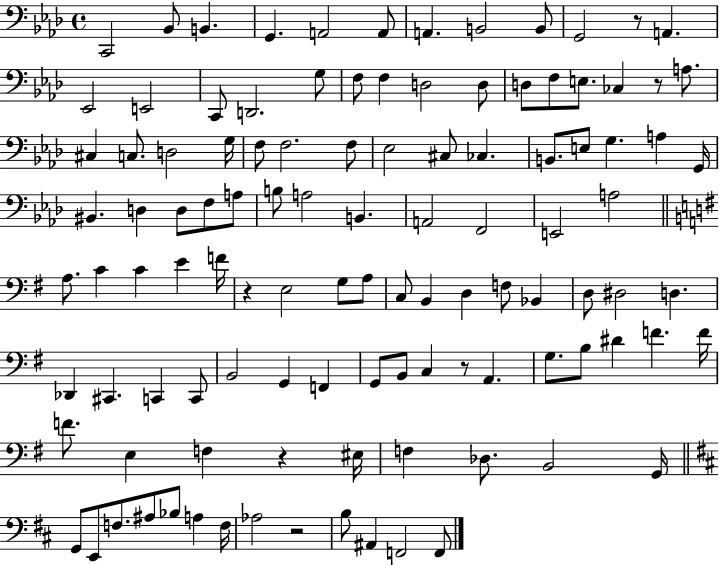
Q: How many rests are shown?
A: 6